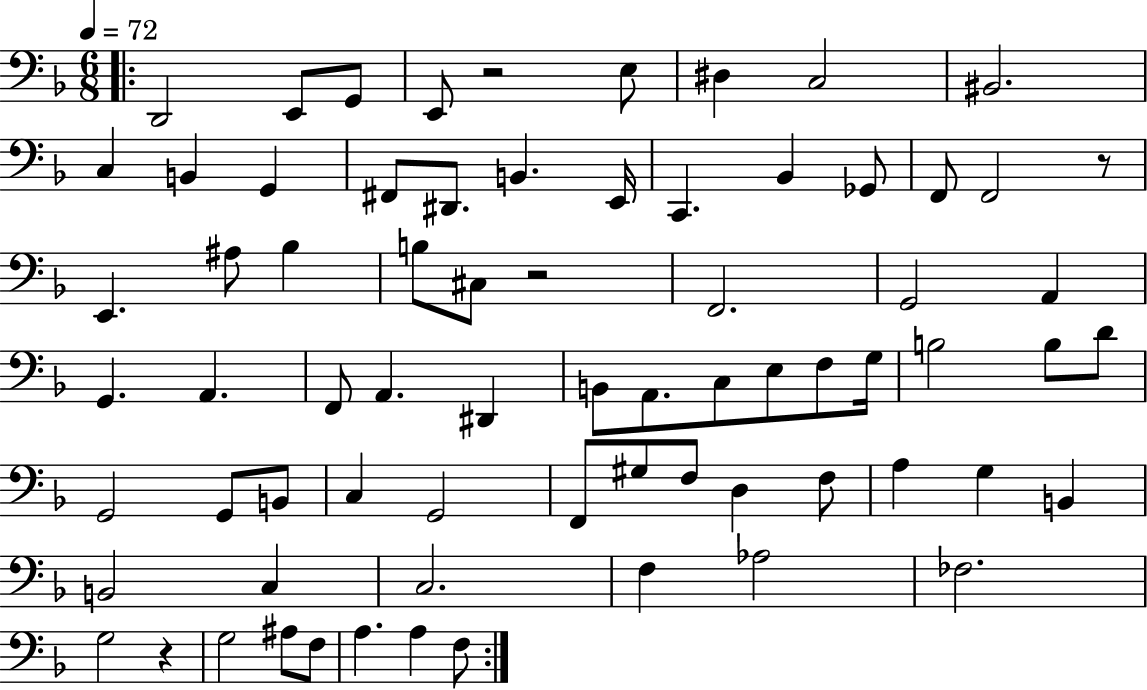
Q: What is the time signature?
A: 6/8